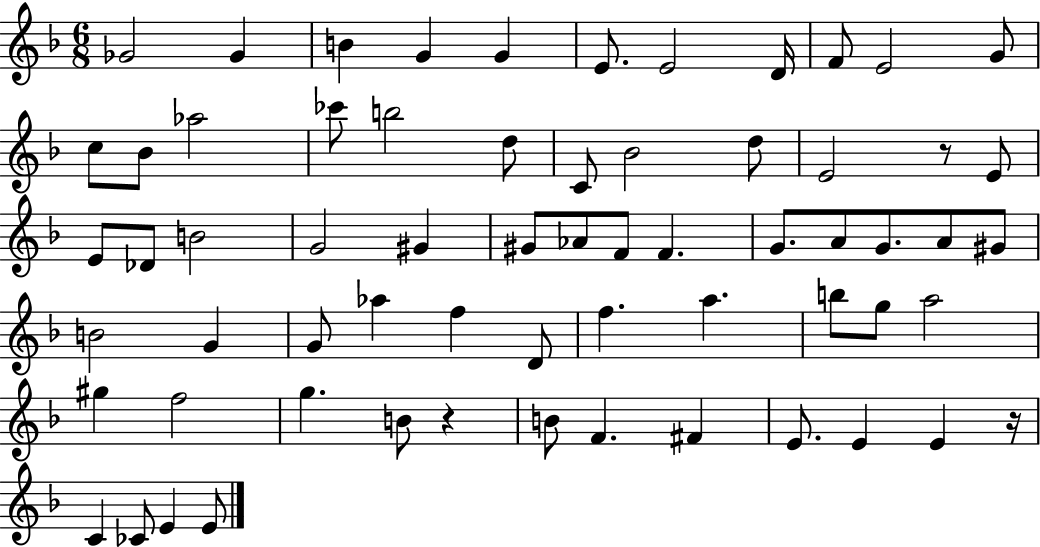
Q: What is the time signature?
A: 6/8